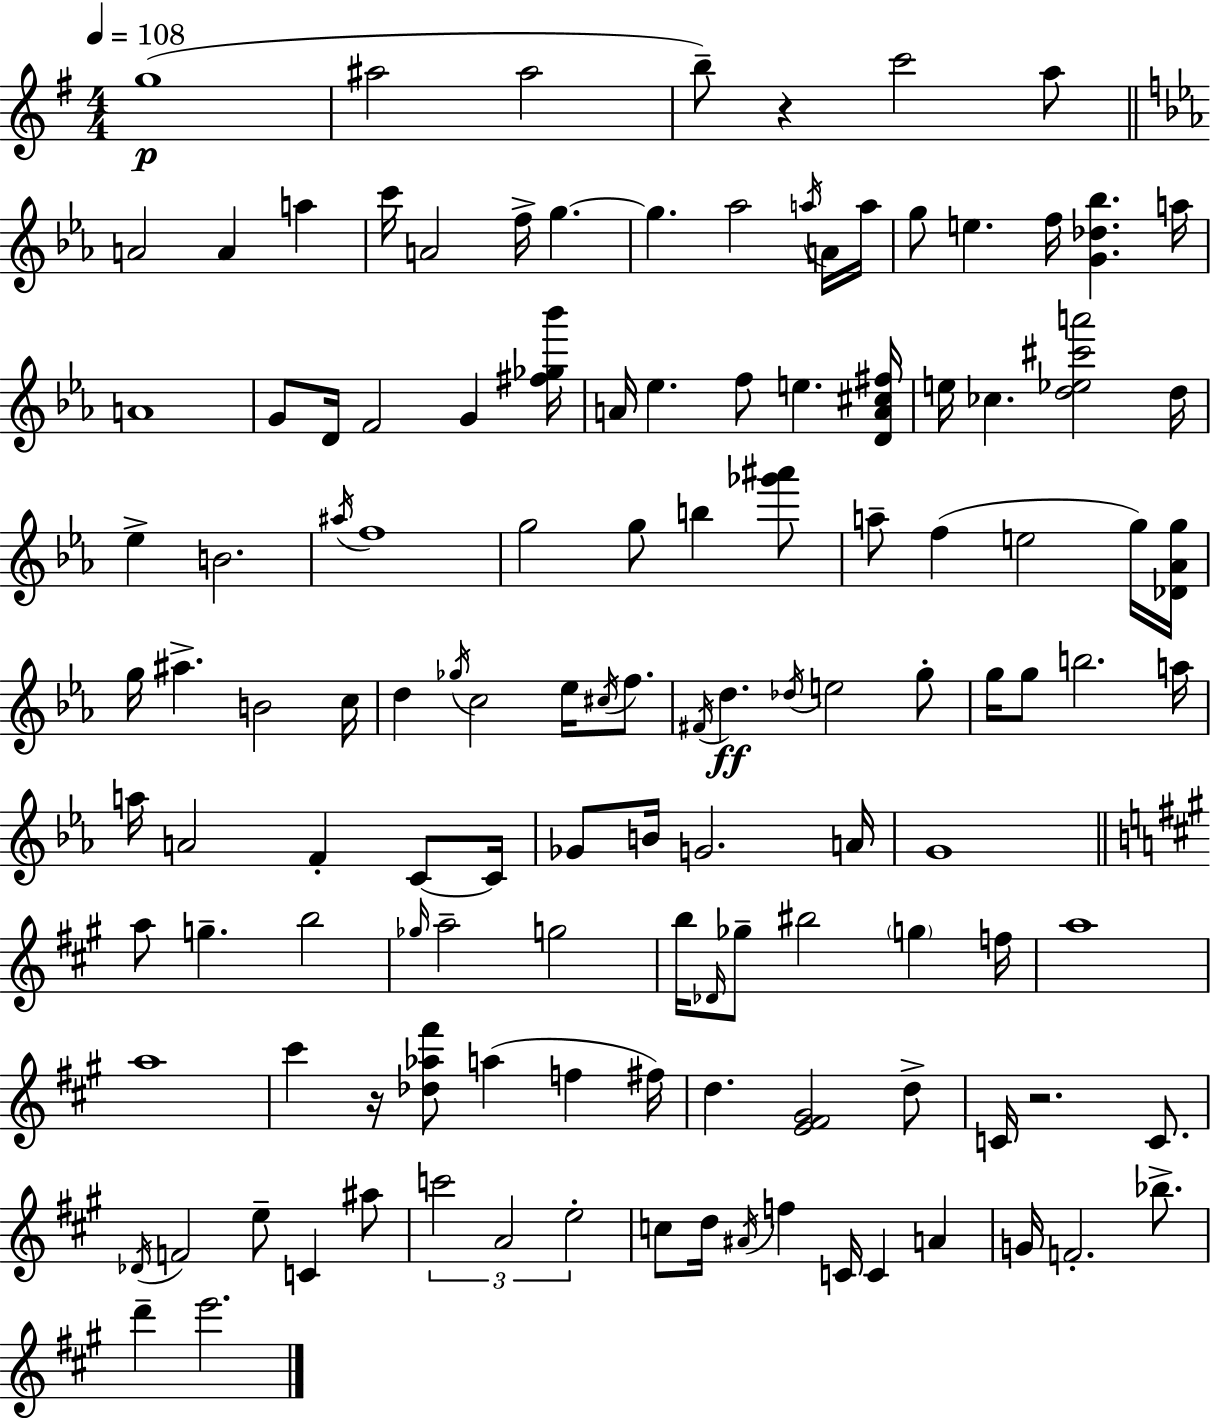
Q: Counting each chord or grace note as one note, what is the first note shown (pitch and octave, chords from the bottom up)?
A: G5